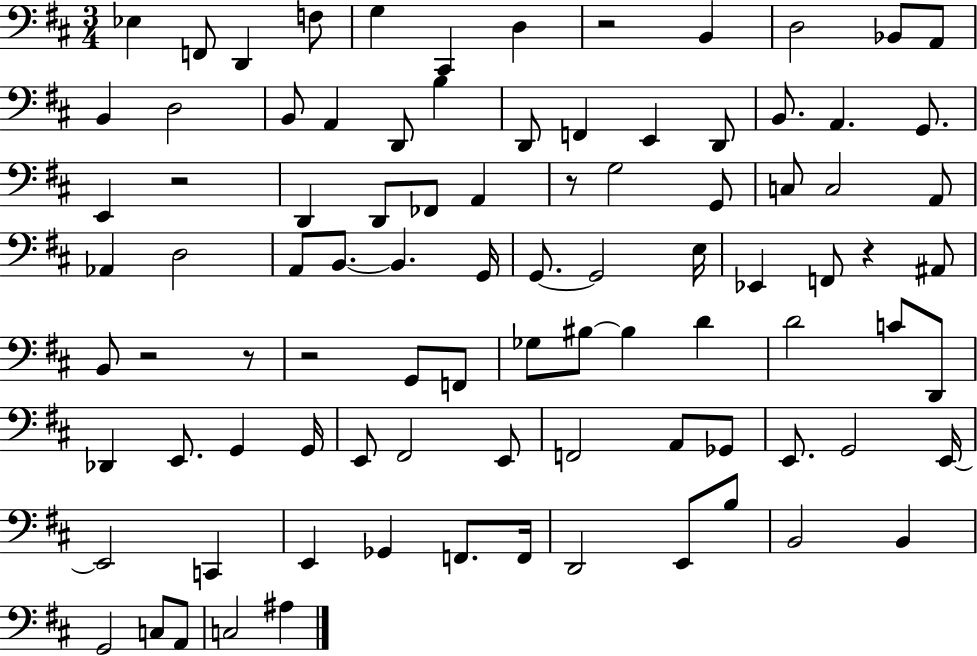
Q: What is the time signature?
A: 3/4